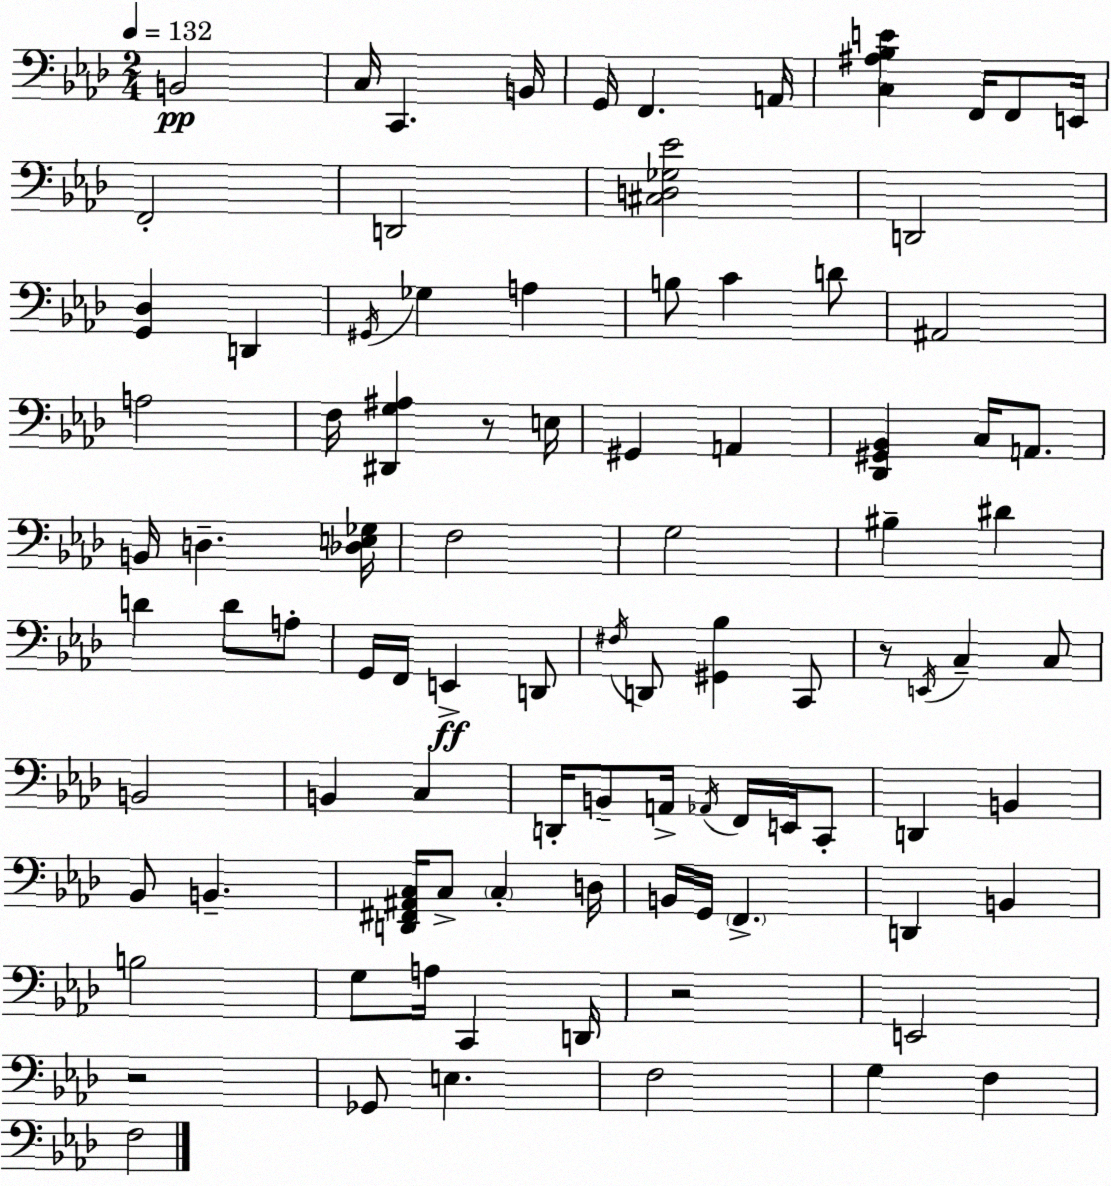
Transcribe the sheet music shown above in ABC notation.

X:1
T:
M:2/4
L:1/8
Q:1/4=132
K:Ab clef=bass
!pp!=B,,4 | C,/2 C,,3 =B,,/2 | G,,/2 F,,3 =A,,/2 | [C,^A,B,=E]2 F,,/2 F,, =E,,/2 |
.F,,4 | =D,,4 | [^C,=D,_G,E]4 | =D,,4 |
[G,,D,]2 =D,,2 | {/^G,,/2} _G,2 =A,2 | =B, C2 =D | ^A,,4 |
=A,4 | F,/2 [^D,,G,^A,]2 z =E,/2 | ^G,,2 =A,,2 | [D,,^G,,B,,]2 C,/2 =A,,3/2 |
=B,,/2 !tenuto!=D,3 [_D,=E,_G,]/2 | F,4 | G,4 | !tenuto!^B,2 ^D2 |
=D2 =D .=A, | G,,/2 F,,/2 !ff!!accent!=E,,2 =D,, | {/^F,/2} =D,, [^G,,B,]2 C,, | z {/=E,,/2} !tenuto!C,2 C, |
=B,,4 | =B,,2 C,2 | .=D,,/2 !tenuto!=B,, !accent!=A,,/2 {/_A,,/2} F,,/2 =E,,/2 .C,, | =D,,2 =B,,2 |
B,, !tenuto!=B,,3 | [=D,,^F,,^A,,C,]/2 !accent!C, .C,2 =D,/2 | =B,,/2 G,,/2 !accent!F,,3 | =D,,2 =B,,2 |
=B,4 | G, =A,/2 C,,2 =D,,/2 | z4 | =E,,4 |
z4 | _G,, =E,3 | F,4 | G,2 F,2 |
F,4 |]